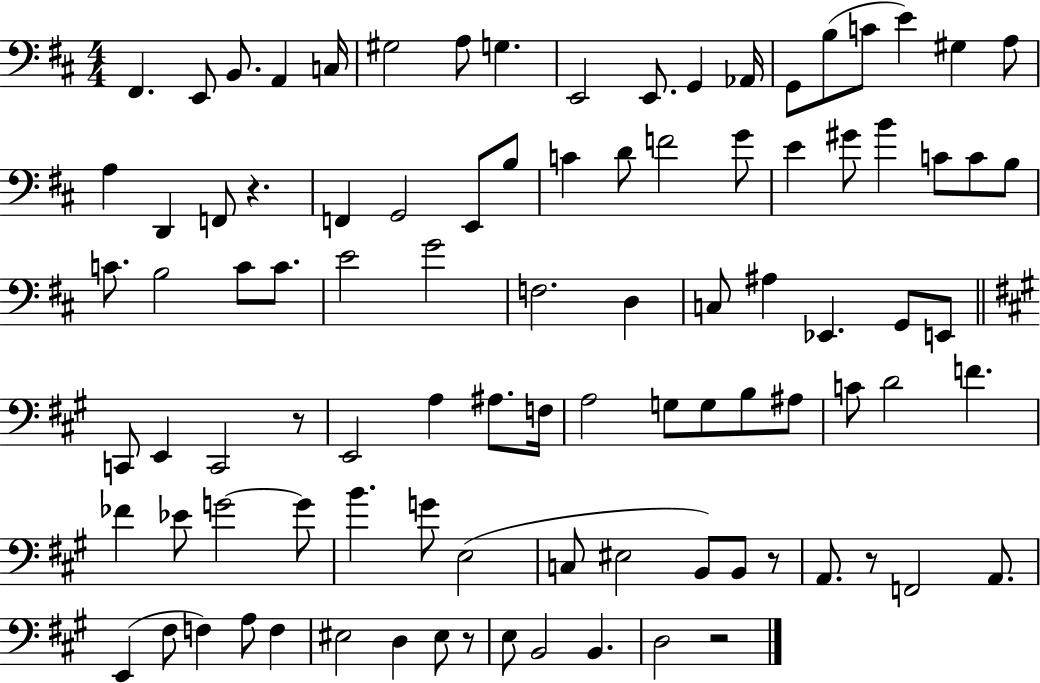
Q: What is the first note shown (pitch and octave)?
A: F#2